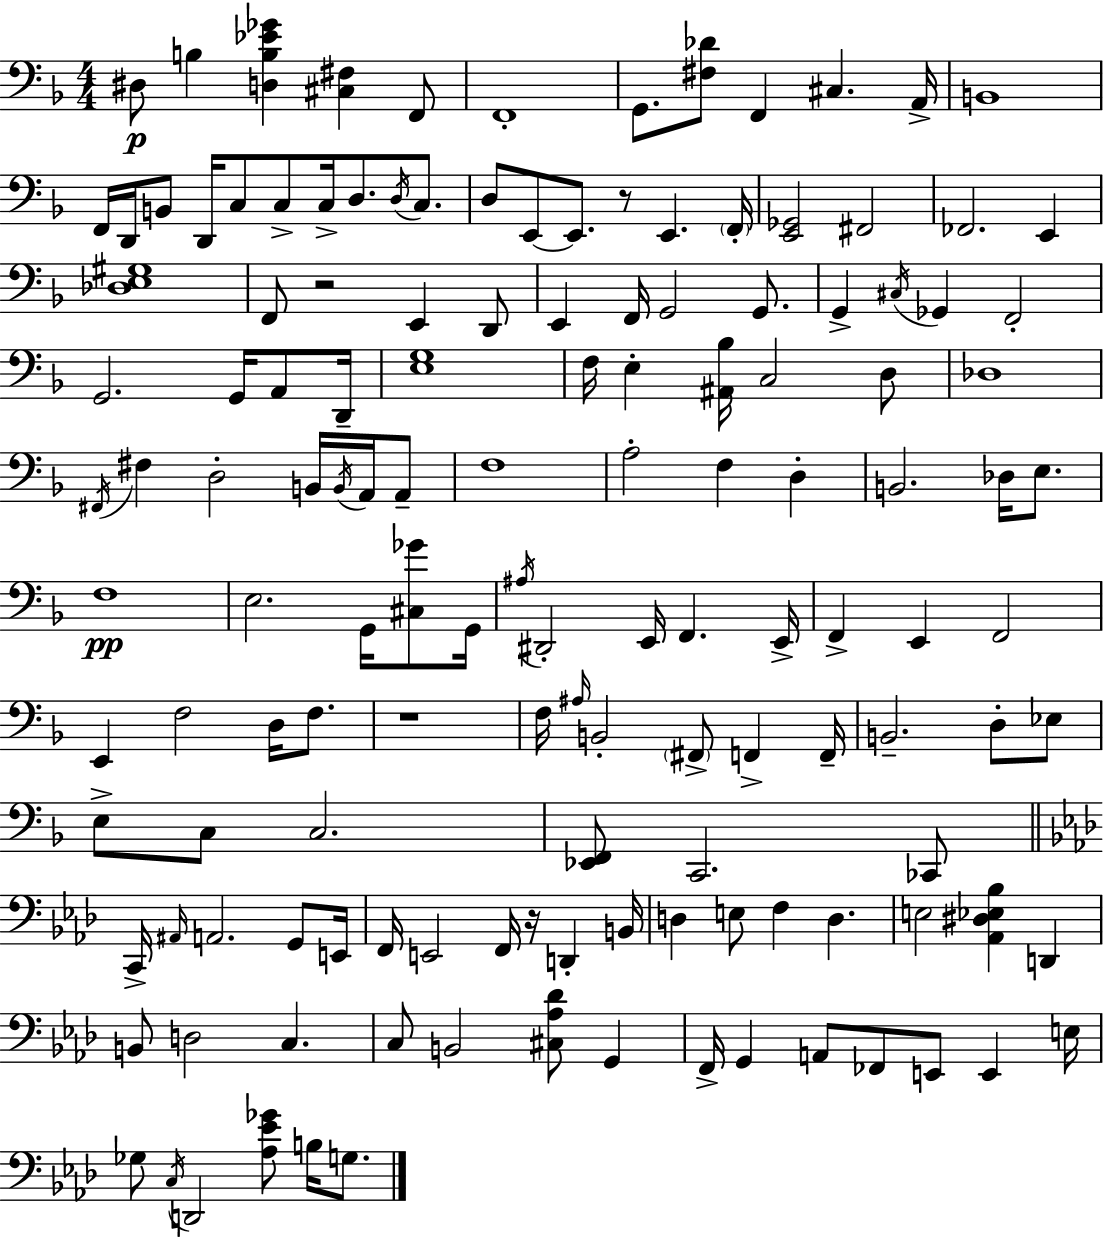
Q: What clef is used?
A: bass